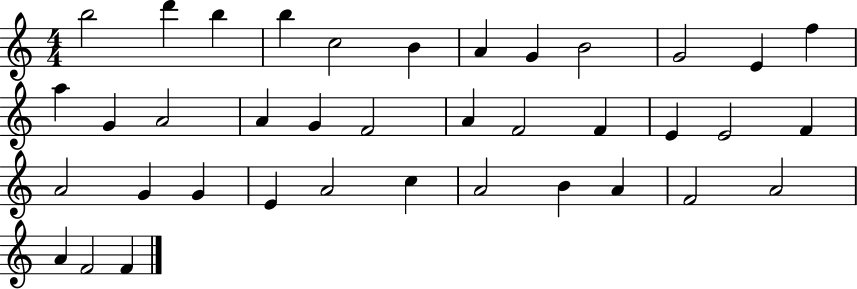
{
  \clef treble
  \numericTimeSignature
  \time 4/4
  \key c \major
  b''2 d'''4 b''4 | b''4 c''2 b'4 | a'4 g'4 b'2 | g'2 e'4 f''4 | \break a''4 g'4 a'2 | a'4 g'4 f'2 | a'4 f'2 f'4 | e'4 e'2 f'4 | \break a'2 g'4 g'4 | e'4 a'2 c''4 | a'2 b'4 a'4 | f'2 a'2 | \break a'4 f'2 f'4 | \bar "|."
}